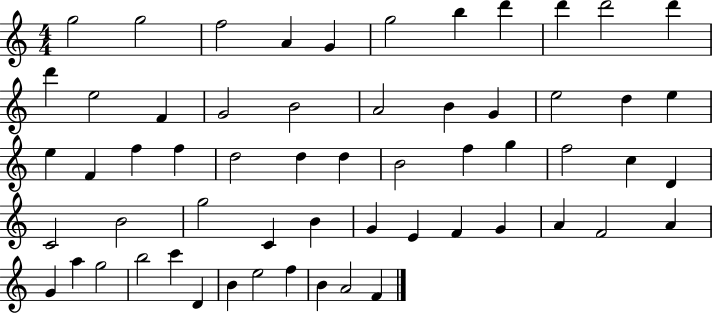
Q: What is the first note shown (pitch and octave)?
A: G5